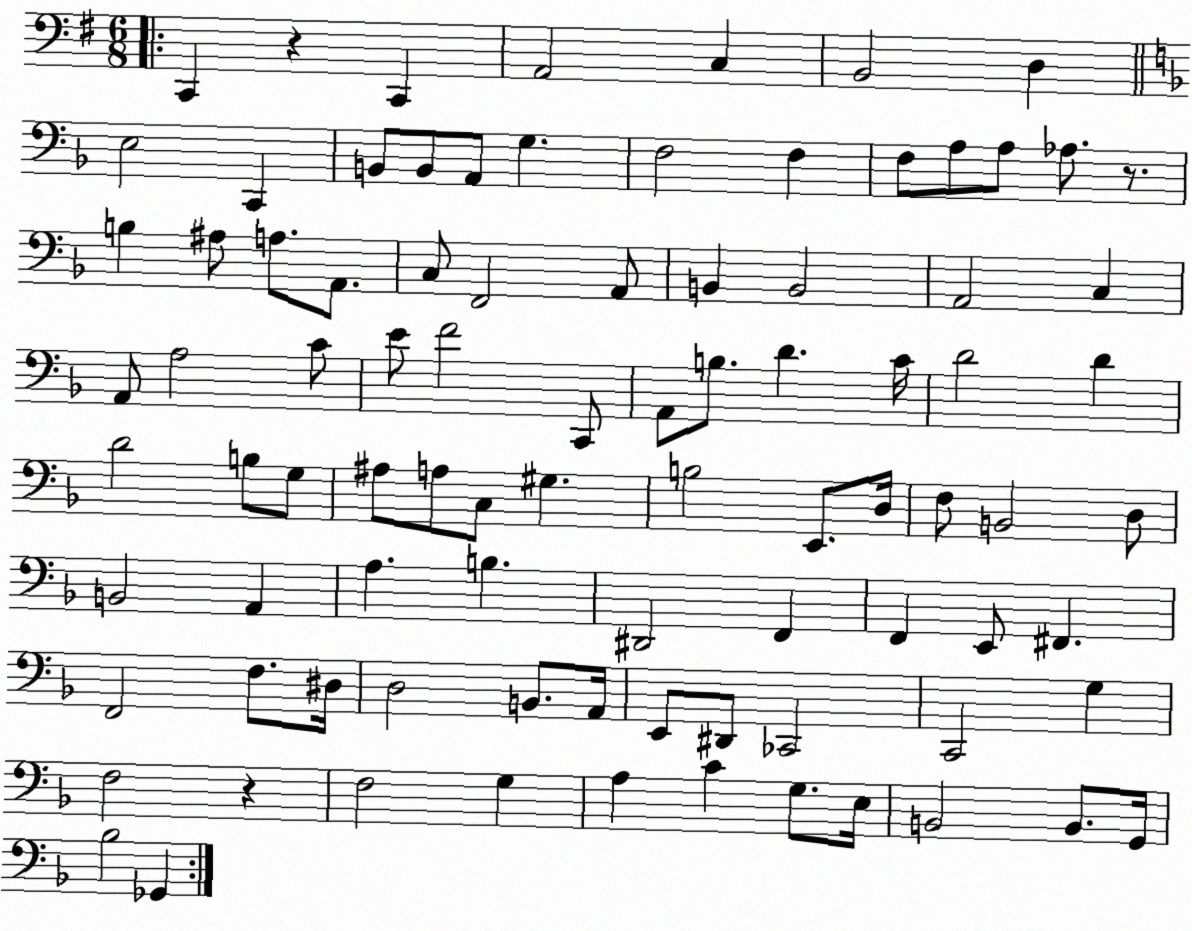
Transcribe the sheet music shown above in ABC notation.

X:1
T:
M:6/8
L:1/8
K:G clef=bass
|: C,,2 z2 C,,2 | A,,4 C,2 | B,,4 D,2 ||
K:F clef=bass
E,4 C,,2 | =B,, =B,, A,, G,3 | F,4 F,2 | F, A, A, _A,3/2 z3/2 |
=B,2 ^A, =A,3/2 =A,,3/2 | C, F,,4 A,, | =B,,2 =B,,4 | A,,4 C,2 |
A,, A,4 C | E F4 C,, | A,, =B,3/2 D3 C/2 | D4 D2 |
D4 =B, G, | ^A, =A, C, ^G,3 | =B,4 E,,3/2 D,/2 | F, =B,,4 D, |
=B,,4 A,,2 | A,3 =B,3 | ^D,,4 F,,2 | F,,2 E,, ^F,,3 |
F,,4 F,3/2 ^D,/2 | D,4 =B,,3/2 A,,/2 | E,, ^D,, _C,,4 | C,,4 G,2 |
F,4 z2 | F,4 G,2 | A,2 C2 G,3/2 E,/2 | =B,,4 =B,,3/2 G,,/2 |
B,4 _G,,2 :|